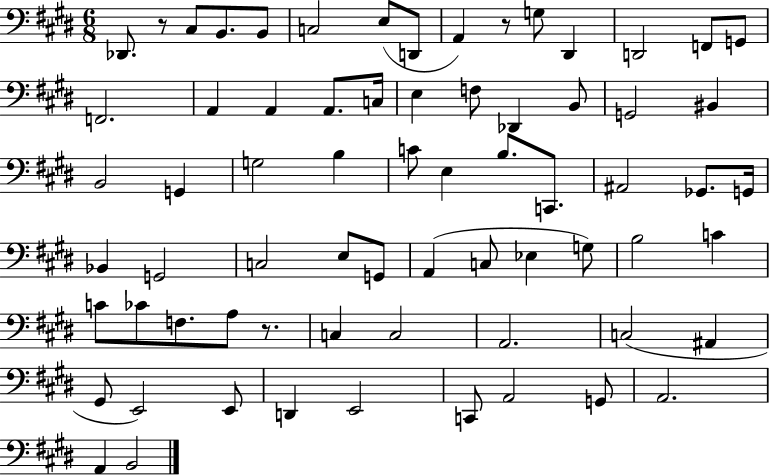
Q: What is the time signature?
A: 6/8